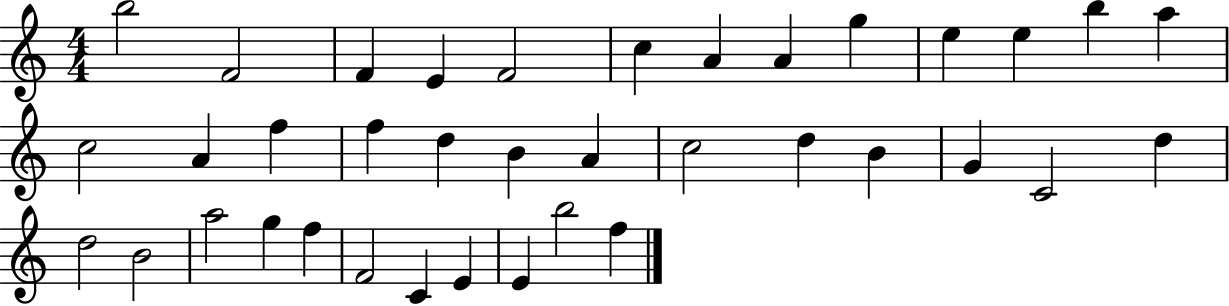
{
  \clef treble
  \numericTimeSignature
  \time 4/4
  \key c \major
  b''2 f'2 | f'4 e'4 f'2 | c''4 a'4 a'4 g''4 | e''4 e''4 b''4 a''4 | \break c''2 a'4 f''4 | f''4 d''4 b'4 a'4 | c''2 d''4 b'4 | g'4 c'2 d''4 | \break d''2 b'2 | a''2 g''4 f''4 | f'2 c'4 e'4 | e'4 b''2 f''4 | \break \bar "|."
}